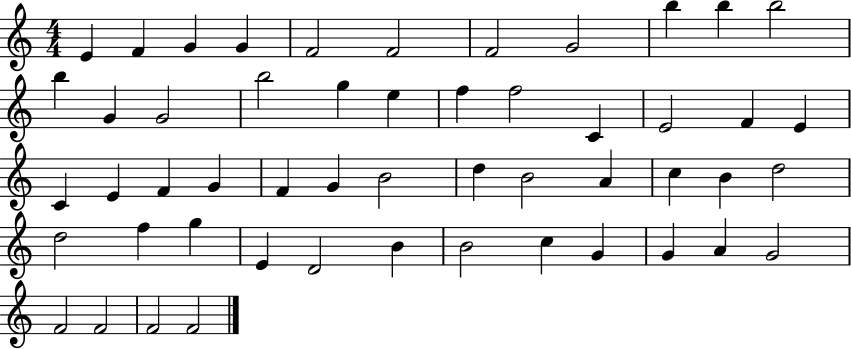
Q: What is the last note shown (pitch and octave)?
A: F4